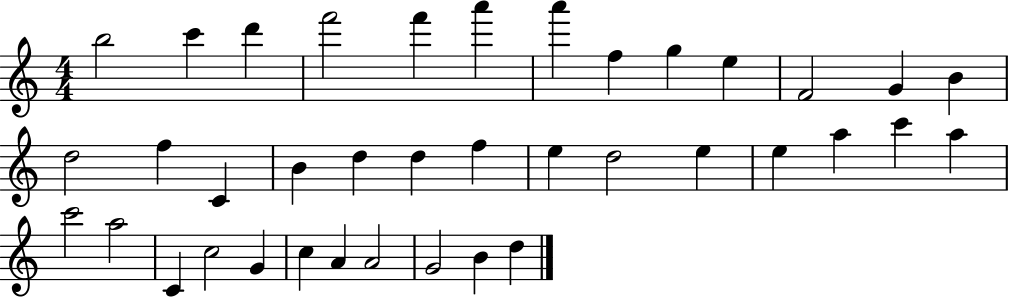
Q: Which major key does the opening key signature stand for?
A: C major